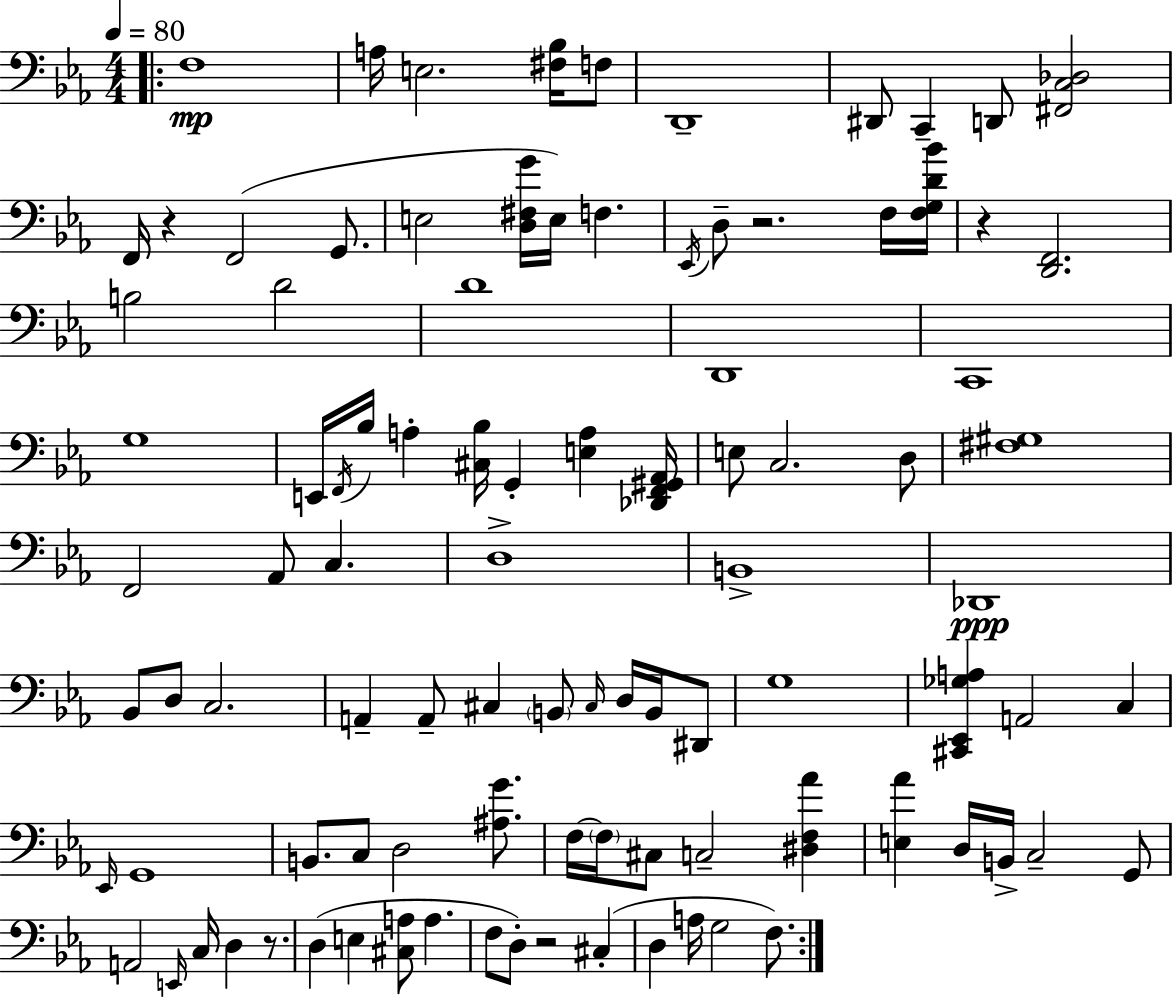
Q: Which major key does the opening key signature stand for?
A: Eb major